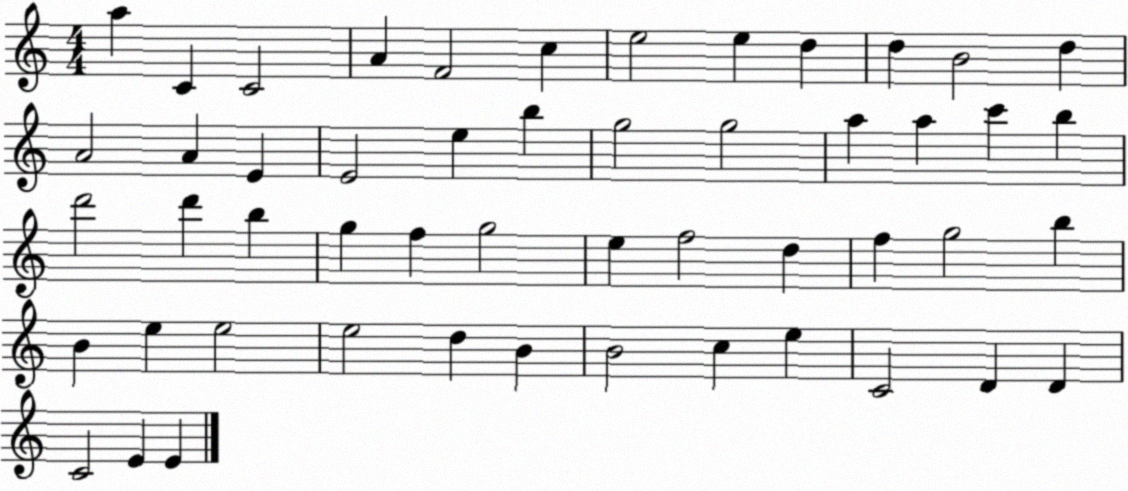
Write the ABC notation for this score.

X:1
T:
M:4/4
L:1/8
K:C
a2 C2 C4 | A2 F4 c2 | e4 e2 d2 | d2 B4 d2 |
A4 A2 E2 | E4 e2 b2 | g4 g4 | a2 a2 c'2 b2 |
d'4 d'2 b2 | g2 f2 g4 | e2 f4 d2 | f2 g4 b2 |
B2 e2 e4 | e4 d2 B2 | B4 c2 e2 | C4 D2 D2 |
C4 E2 E2 |]